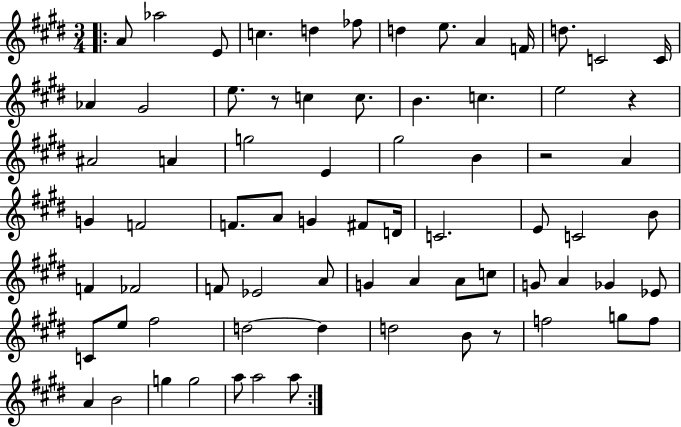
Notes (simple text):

A4/e Ab5/h E4/e C5/q. D5/q Fb5/e D5/q E5/e. A4/q F4/s D5/e. C4/h C4/s Ab4/q G#4/h E5/e. R/e C5/q C5/e. B4/q. C5/q. E5/h R/q A#4/h A4/q G5/h E4/q G#5/h B4/q R/h A4/q G4/q F4/h F4/e. A4/e G4/q F#4/e D4/s C4/h. E4/e C4/h B4/e F4/q Fb4/h F4/e Eb4/h A4/e G4/q A4/q A4/e C5/e G4/e A4/q Gb4/q Eb4/e C4/e E5/e F#5/h D5/h D5/q D5/h B4/e R/e F5/h G5/e F5/e A4/q B4/h G5/q G5/h A5/e A5/h A5/e